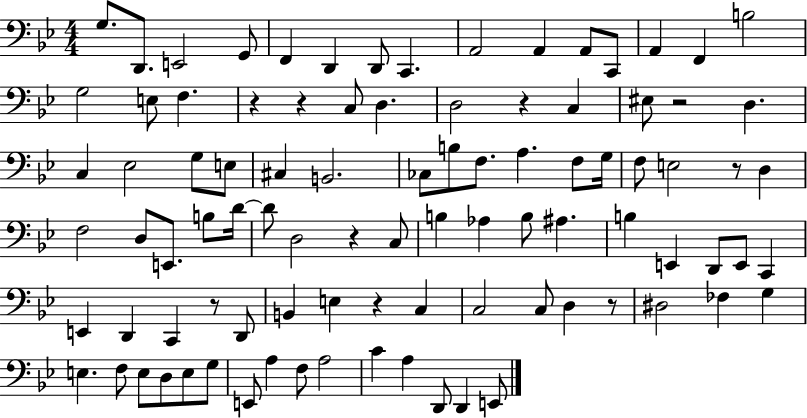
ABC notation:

X:1
T:
M:4/4
L:1/8
K:Bb clef=bass
G,3/2 D,,3/2 =E,,4 G,, | F,,2 D,,2 D,, C,,3 | A,,4 A,,2 A,, C,, | A,,2 F,,2 =B,4 |
G,4 =E, F,3 | z2 z2 C, D,3 | D,4 z2 C,2 | ^E, z4 D,3 |
C,2 E,4 G, =E, | ^C,2 =B,,6 | _C, =B, F,3/2 A,3 F, G,/2 | F, =E,4 z D,2 |
F,4 D, =E,,3/2 =B, D/2- | D D,4 z2 C, | =B,2 _A,2 =B, ^A,3 | =B,2 =E,,2 D,, =E,, C,,2 |
=E,,2 D,,2 C,,2 z D,, | =B,,2 =E,2 z2 C,2 | C,4 C, D,2 z | ^D,4 _F,2 G,2 |
=E,3 F, =E, D, =E, G, | =E,, A,2 F, A,4 | C2 A,2 D,, D,,2 =E,, |]